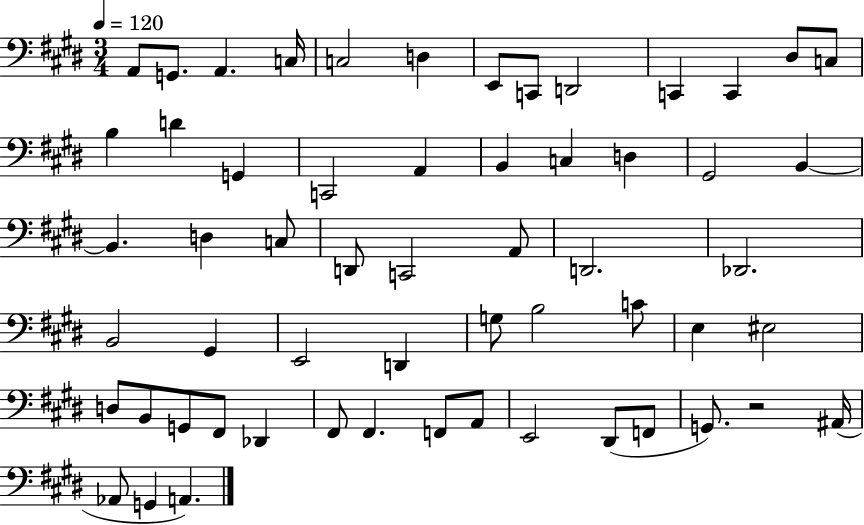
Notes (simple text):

A2/e G2/e. A2/q. C3/s C3/h D3/q E2/e C2/e D2/h C2/q C2/q D#3/e C3/e B3/q D4/q G2/q C2/h A2/q B2/q C3/q D3/q G#2/h B2/q B2/q. D3/q C3/e D2/e C2/h A2/e D2/h. Db2/h. B2/h G#2/q E2/h D2/q G3/e B3/h C4/e E3/q E#3/h D3/e B2/e G2/e F#2/e Db2/q F#2/e F#2/q. F2/e A2/e E2/h D#2/e F2/e G2/e. R/h A#2/s Ab2/e G2/q A2/q.